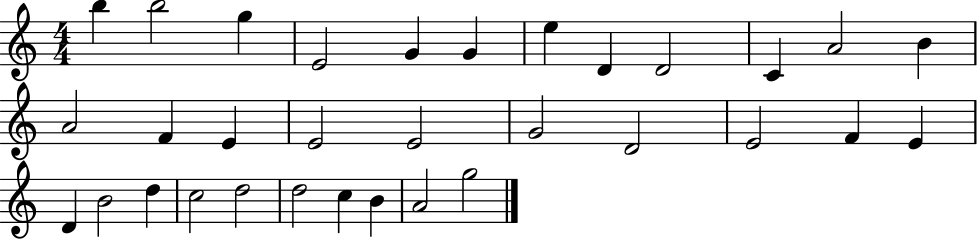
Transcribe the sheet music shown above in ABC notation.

X:1
T:
M:4/4
L:1/8
K:C
b2 b4 g2 | E4 G2 G2 | e2 D2 D4 | C2 A4 B2 |
A4 F2 E2 | E4 E4 | G4 D4 | E4 F2 E2 |
D2 B4 d2 | c4 d4 | d4 c2 B2 | A4 g4 |]